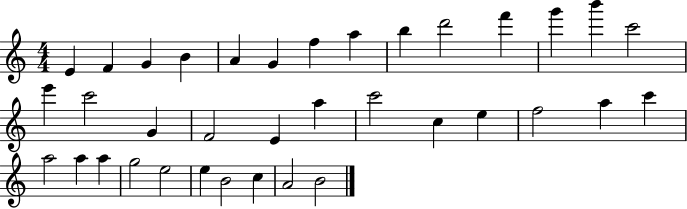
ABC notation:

X:1
T:
M:4/4
L:1/8
K:C
E2 F2 G2 B2 | A2 G2 f2 a2 | b2 d'4 f'2 | g'2 b'2 c'4 |
e'2 c'4 G2 | F4 E2 a2 | c'4 c2 e2 | f4 a2 c'2 |
a4 a2 a2 | g4 e4 | e2 B4 c2 | A4 B4 |]